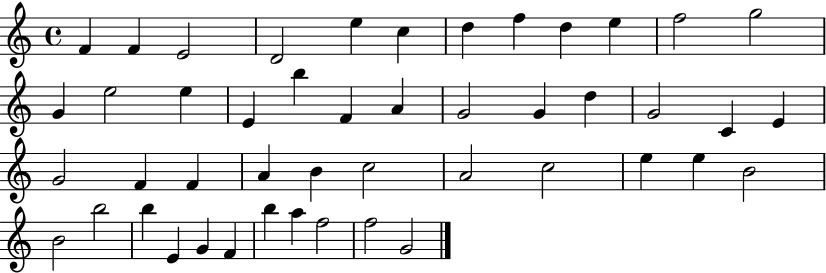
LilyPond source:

{
  \clef treble
  \time 4/4
  \defaultTimeSignature
  \key c \major
  f'4 f'4 e'2 | d'2 e''4 c''4 | d''4 f''4 d''4 e''4 | f''2 g''2 | \break g'4 e''2 e''4 | e'4 b''4 f'4 a'4 | g'2 g'4 d''4 | g'2 c'4 e'4 | \break g'2 f'4 f'4 | a'4 b'4 c''2 | a'2 c''2 | e''4 e''4 b'2 | \break b'2 b''2 | b''4 e'4 g'4 f'4 | b''4 a''4 f''2 | f''2 g'2 | \break \bar "|."
}